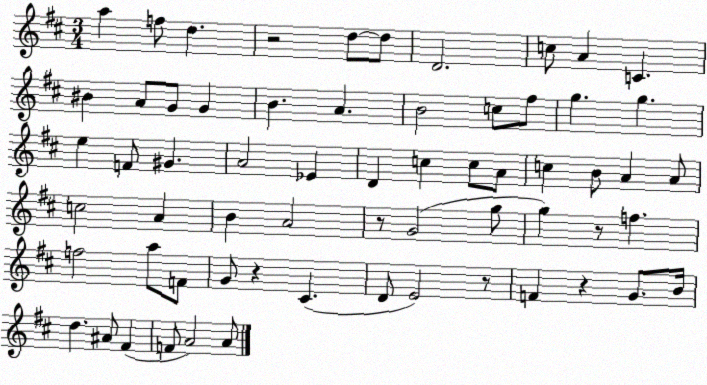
X:1
T:
M:3/4
L:1/8
K:D
a2 =f d3 | z4 d- d | D6 | =c A2 =C3 |
^B2 A G G2 | B3 A3 | B4 =c f | g3 g3 |
e2 =F ^G3 | A4 _E2 | D2 =c2 =c A | =c2 B A2 A |
=c4 A2 | B2 A4 | z (G4 g | g2) z =f3 |
=f4 a =F | G z2 (C3 | D E4) z | =F2 z2 G3/2 B/2 |
d3 ^A (F2 | =F A4) A |]